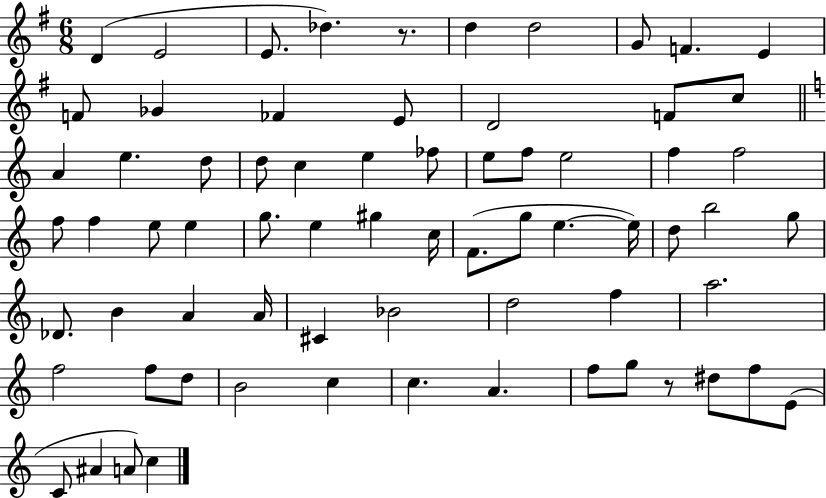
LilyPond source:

{
  \clef treble
  \numericTimeSignature
  \time 6/8
  \key g \major
  d'4( e'2 | e'8. des''4.) r8. | d''4 d''2 | g'8 f'4. e'4 | \break f'8 ges'4 fes'4 e'8 | d'2 f'8 c''8 | \bar "||" \break \key c \major a'4 e''4. d''8 | d''8 c''4 e''4 fes''8 | e''8 f''8 e''2 | f''4 f''2 | \break f''8 f''4 e''8 e''4 | g''8. e''4 gis''4 c''16 | f'8.( g''8 e''4.~ e''16) | d''8 b''2 g''8 | \break des'8. b'4 a'4 a'16 | cis'4 bes'2 | d''2 f''4 | a''2. | \break f''2 f''8 d''8 | b'2 c''4 | c''4. a'4. | f''8 g''8 r8 dis''8 f''8 e'8( | \break c'8 ais'4 a'8) c''4 | \bar "|."
}